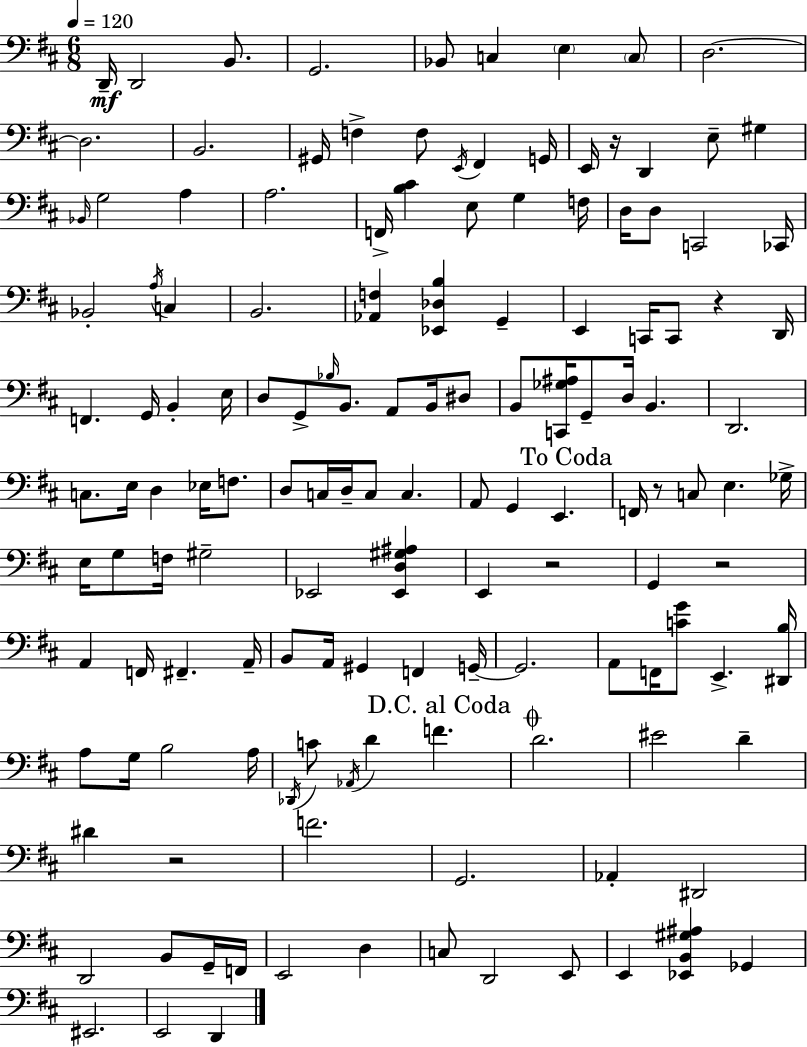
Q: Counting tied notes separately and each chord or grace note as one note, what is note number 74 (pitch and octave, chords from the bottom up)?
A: G2